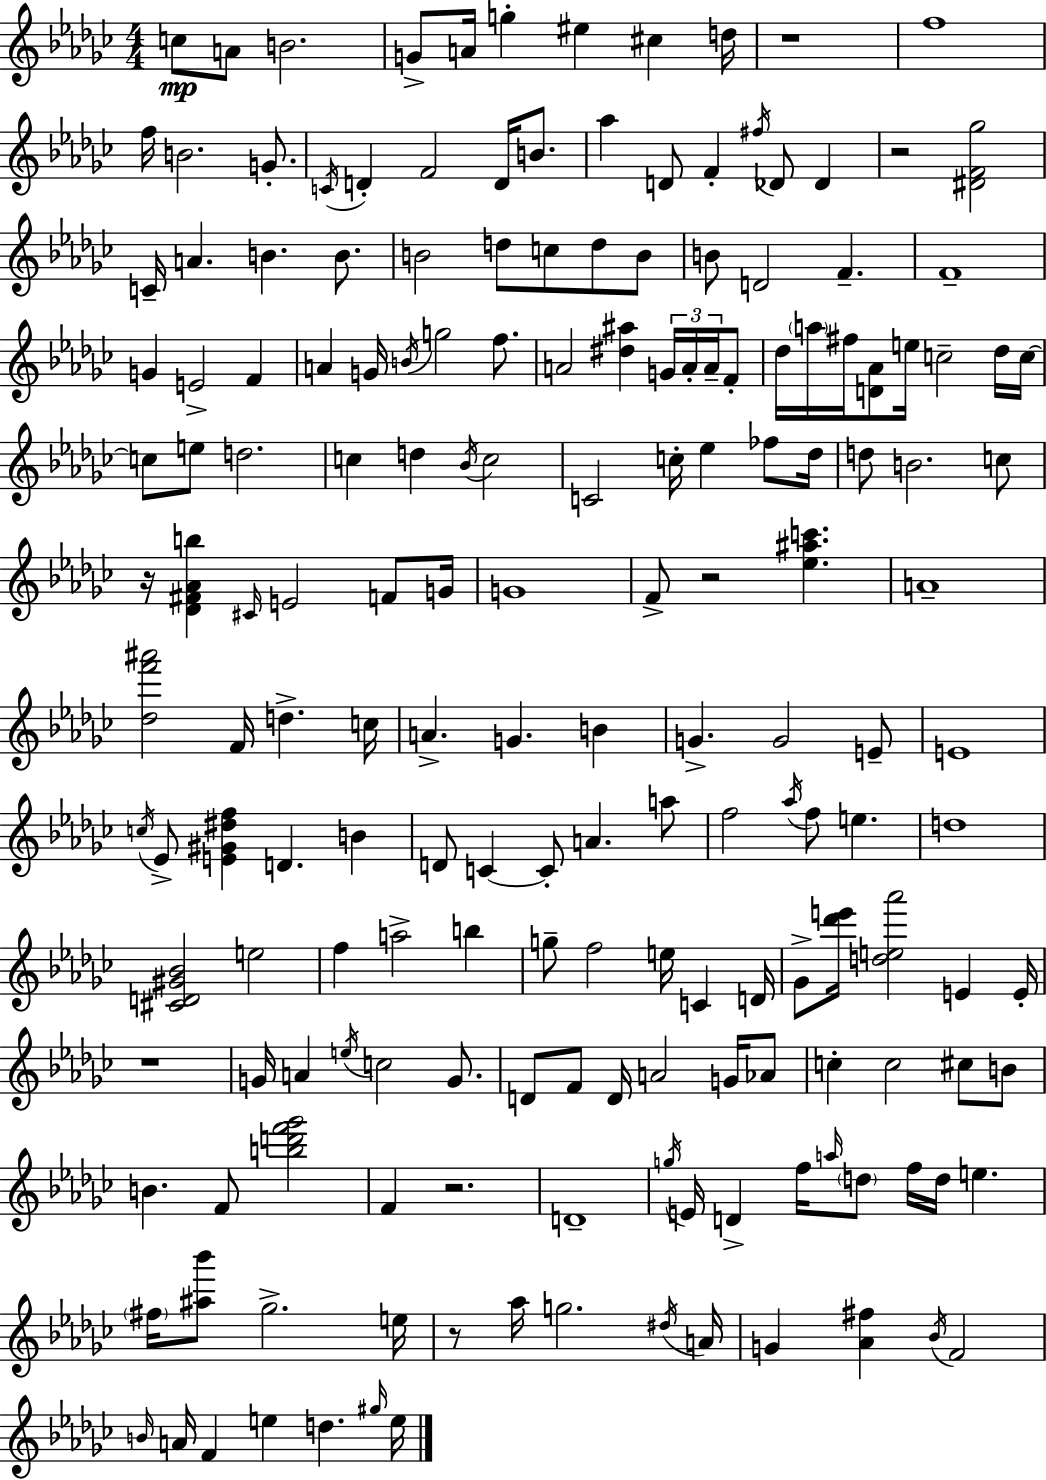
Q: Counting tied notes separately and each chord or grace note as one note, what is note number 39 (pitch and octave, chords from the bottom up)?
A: G4